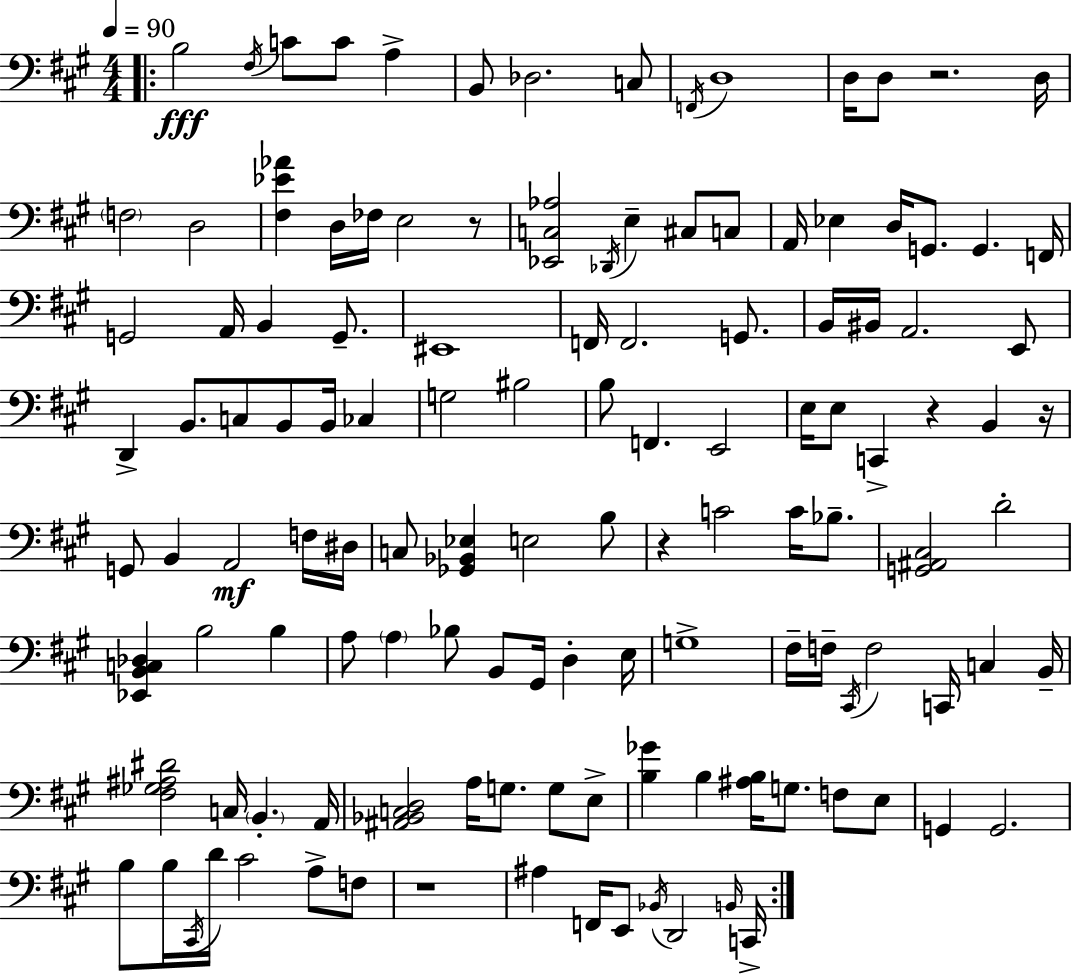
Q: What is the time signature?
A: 4/4